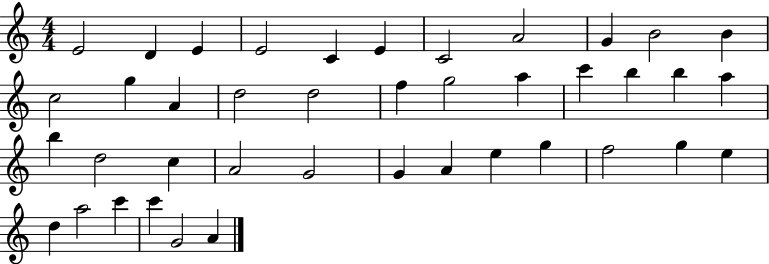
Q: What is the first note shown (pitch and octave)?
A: E4